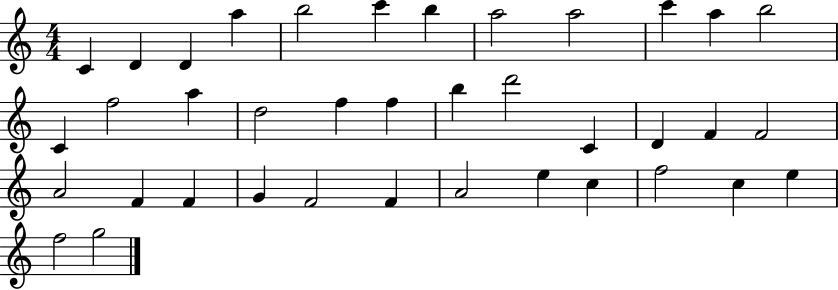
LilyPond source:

{
  \clef treble
  \numericTimeSignature
  \time 4/4
  \key c \major
  c'4 d'4 d'4 a''4 | b''2 c'''4 b''4 | a''2 a''2 | c'''4 a''4 b''2 | \break c'4 f''2 a''4 | d''2 f''4 f''4 | b''4 d'''2 c'4 | d'4 f'4 f'2 | \break a'2 f'4 f'4 | g'4 f'2 f'4 | a'2 e''4 c''4 | f''2 c''4 e''4 | \break f''2 g''2 | \bar "|."
}